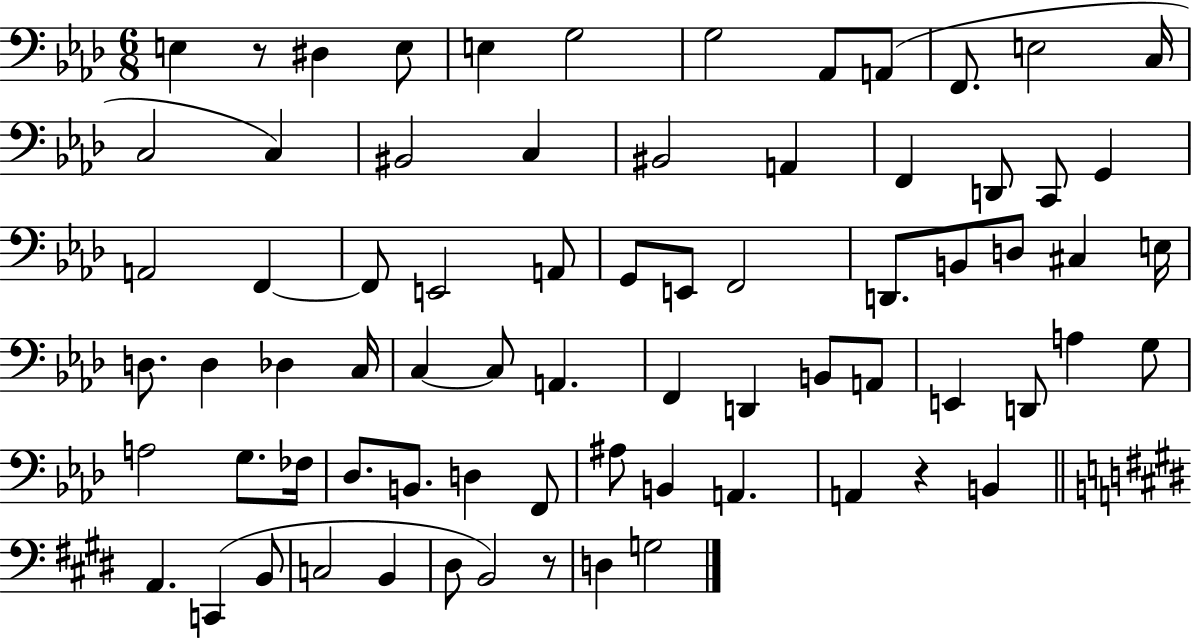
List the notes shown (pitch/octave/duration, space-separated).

E3/q R/e D#3/q E3/e E3/q G3/h G3/h Ab2/e A2/e F2/e. E3/h C3/s C3/h C3/q B#2/h C3/q B#2/h A2/q F2/q D2/e C2/e G2/q A2/h F2/q F2/e E2/h A2/e G2/e E2/e F2/h D2/e. B2/e D3/e C#3/q E3/s D3/e. D3/q Db3/q C3/s C3/q C3/e A2/q. F2/q D2/q B2/e A2/e E2/q D2/e A3/q G3/e A3/h G3/e. Fb3/s Db3/e. B2/e. D3/q F2/e A#3/e B2/q A2/q. A2/q R/q B2/q A2/q. C2/q B2/e C3/h B2/q D#3/e B2/h R/e D3/q G3/h